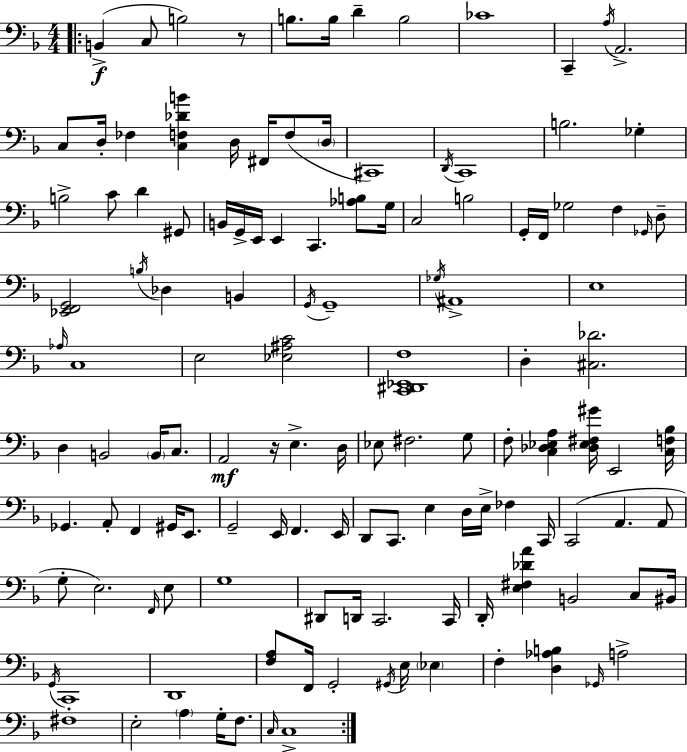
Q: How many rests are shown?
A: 2